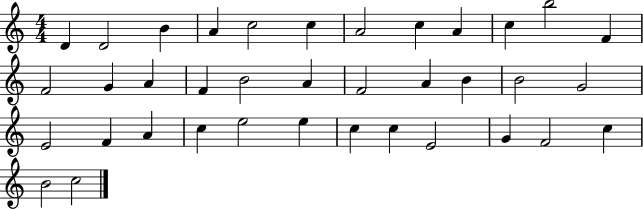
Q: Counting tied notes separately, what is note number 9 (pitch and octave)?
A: A4